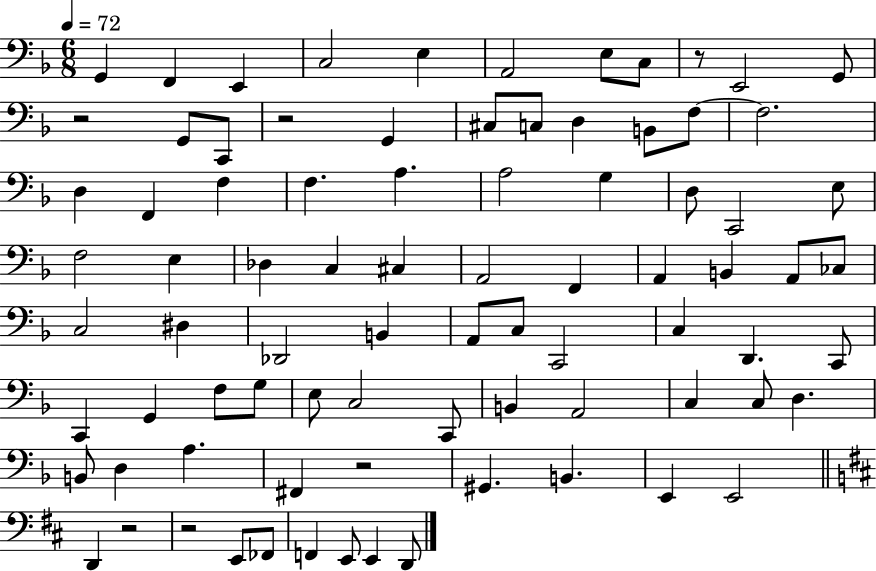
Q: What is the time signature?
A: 6/8